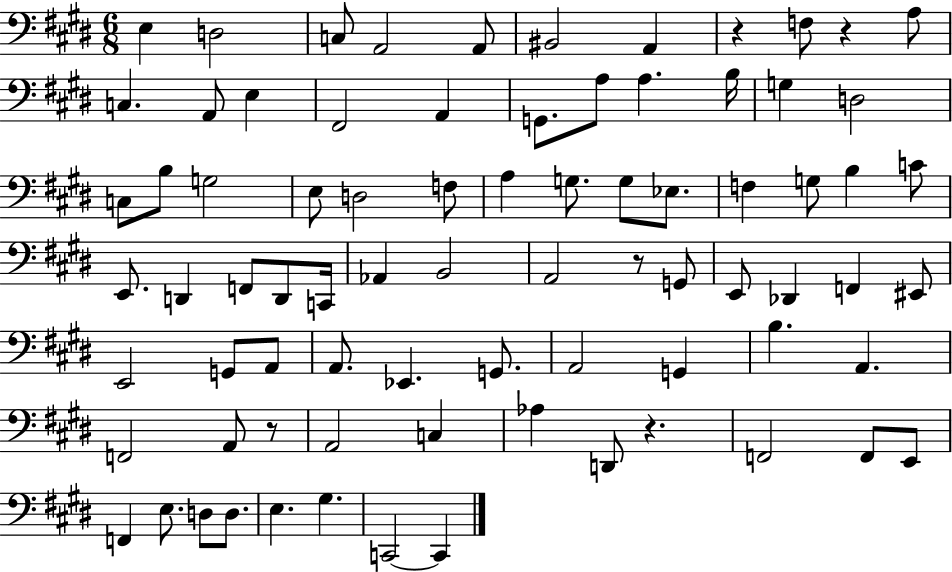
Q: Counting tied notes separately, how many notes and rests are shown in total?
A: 79